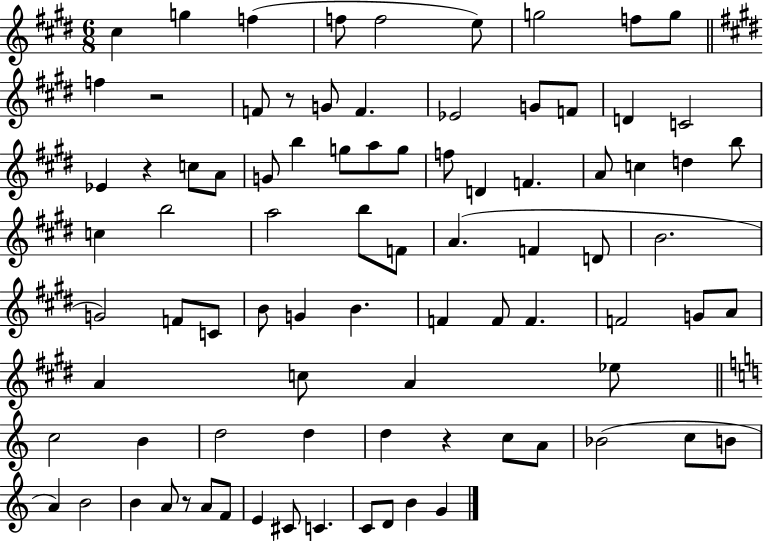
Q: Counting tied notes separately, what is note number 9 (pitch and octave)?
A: G5